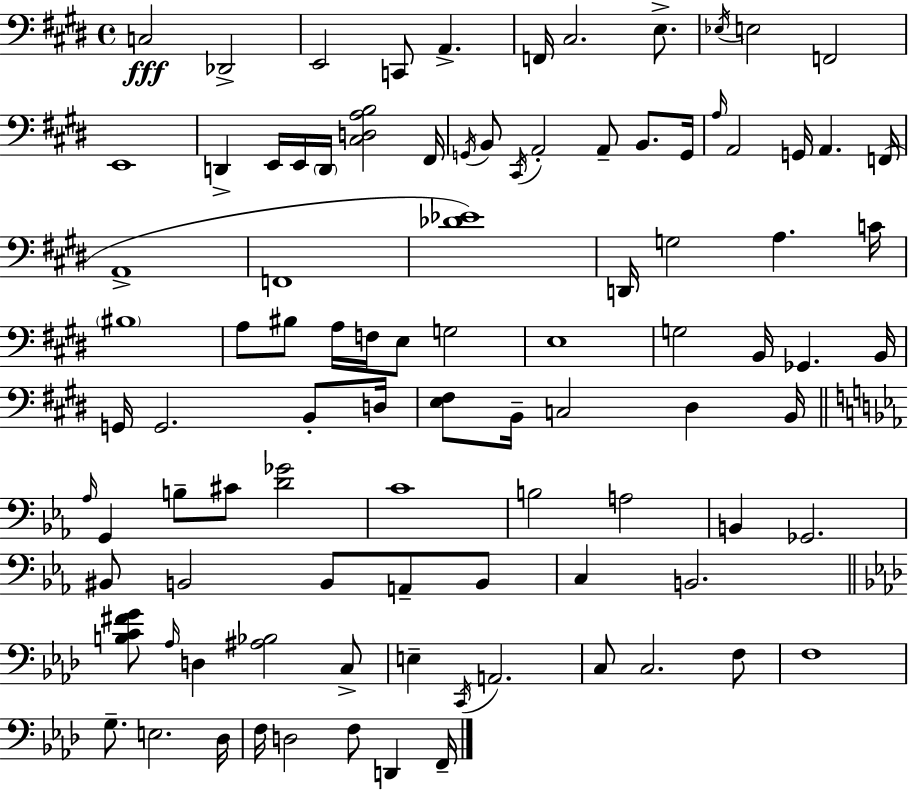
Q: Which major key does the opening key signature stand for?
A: E major